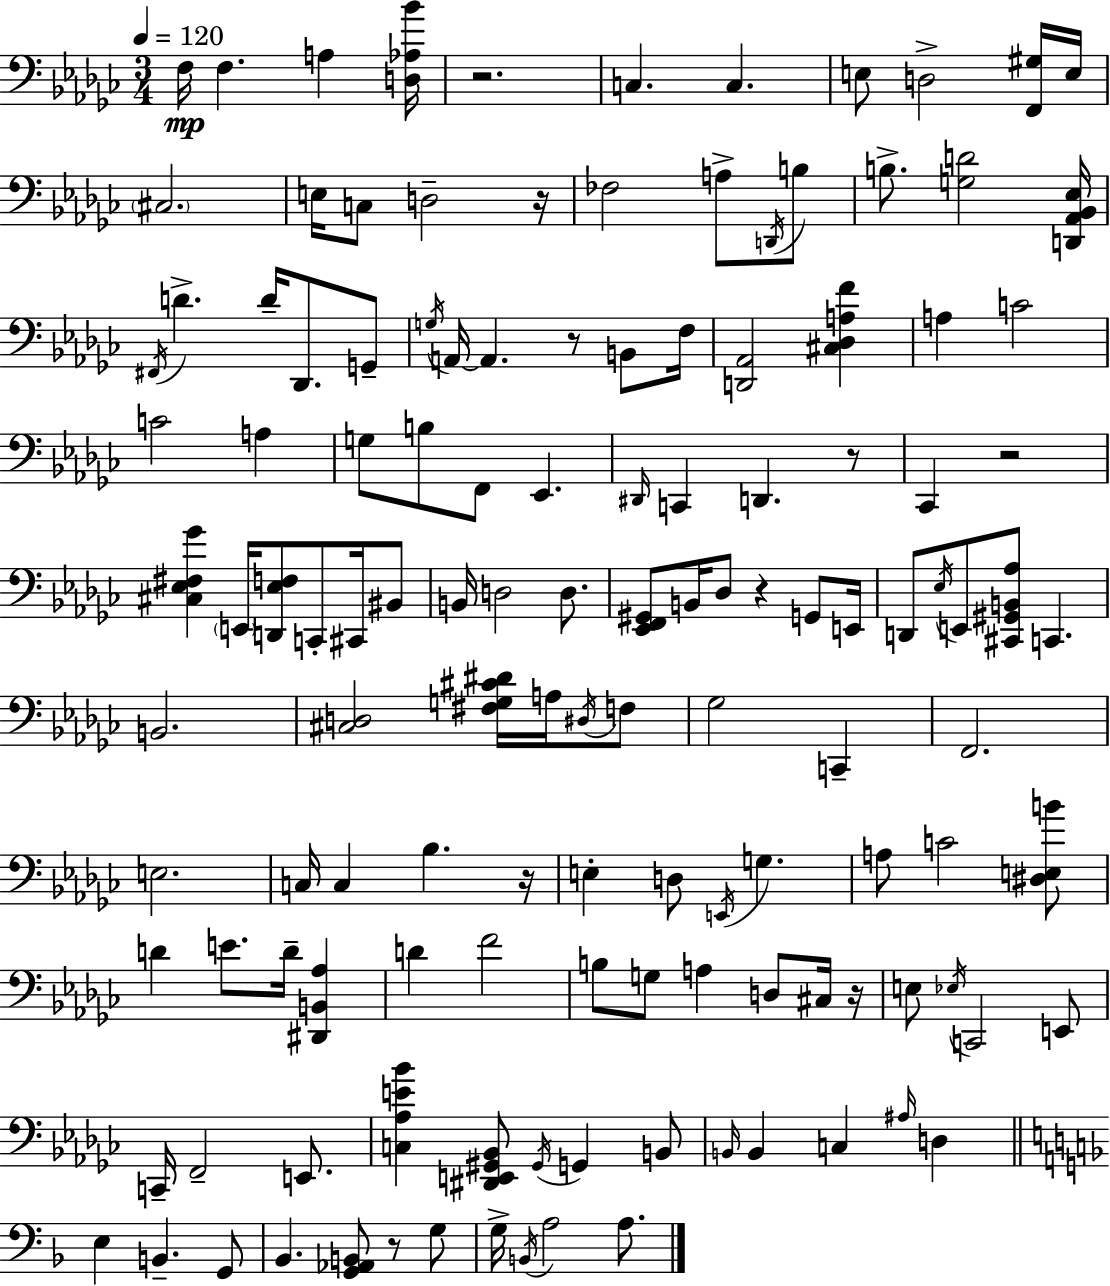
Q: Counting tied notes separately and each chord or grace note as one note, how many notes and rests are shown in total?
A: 131